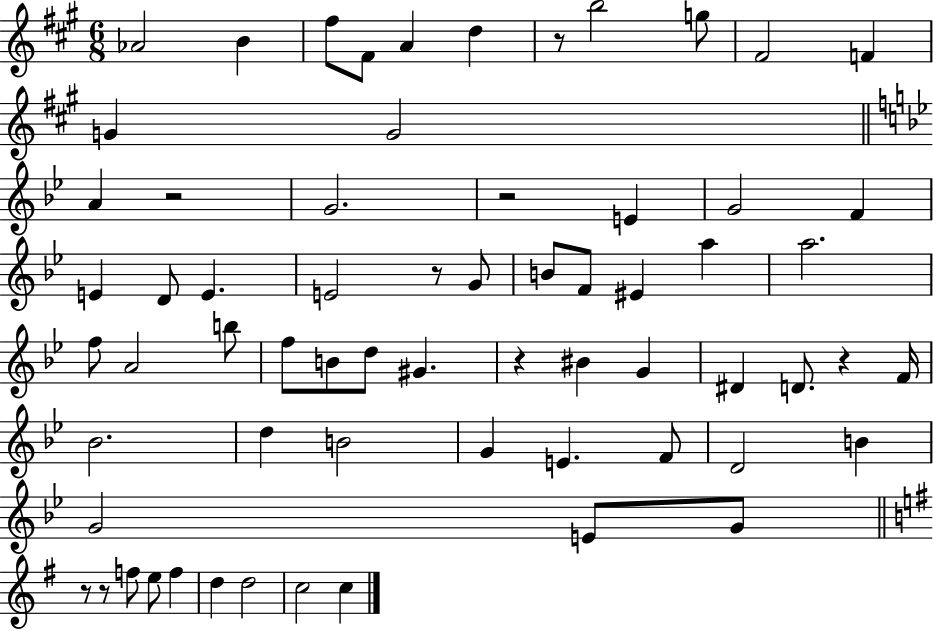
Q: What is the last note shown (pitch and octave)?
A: C5